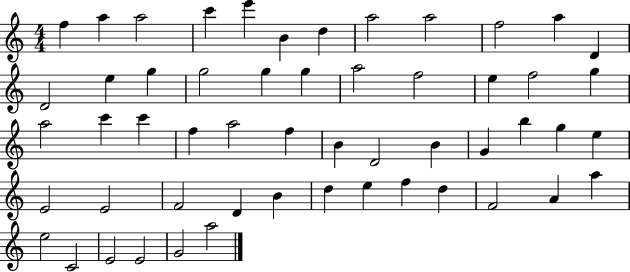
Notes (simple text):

F5/q A5/q A5/h C6/q E6/q B4/q D5/q A5/h A5/h F5/h A5/q D4/q D4/h E5/q G5/q G5/h G5/q G5/q A5/h F5/h E5/q F5/h G5/q A5/h C6/q C6/q F5/q A5/h F5/q B4/q D4/h B4/q G4/q B5/q G5/q E5/q E4/h E4/h F4/h D4/q B4/q D5/q E5/q F5/q D5/q F4/h A4/q A5/q E5/h C4/h E4/h E4/h G4/h A5/h